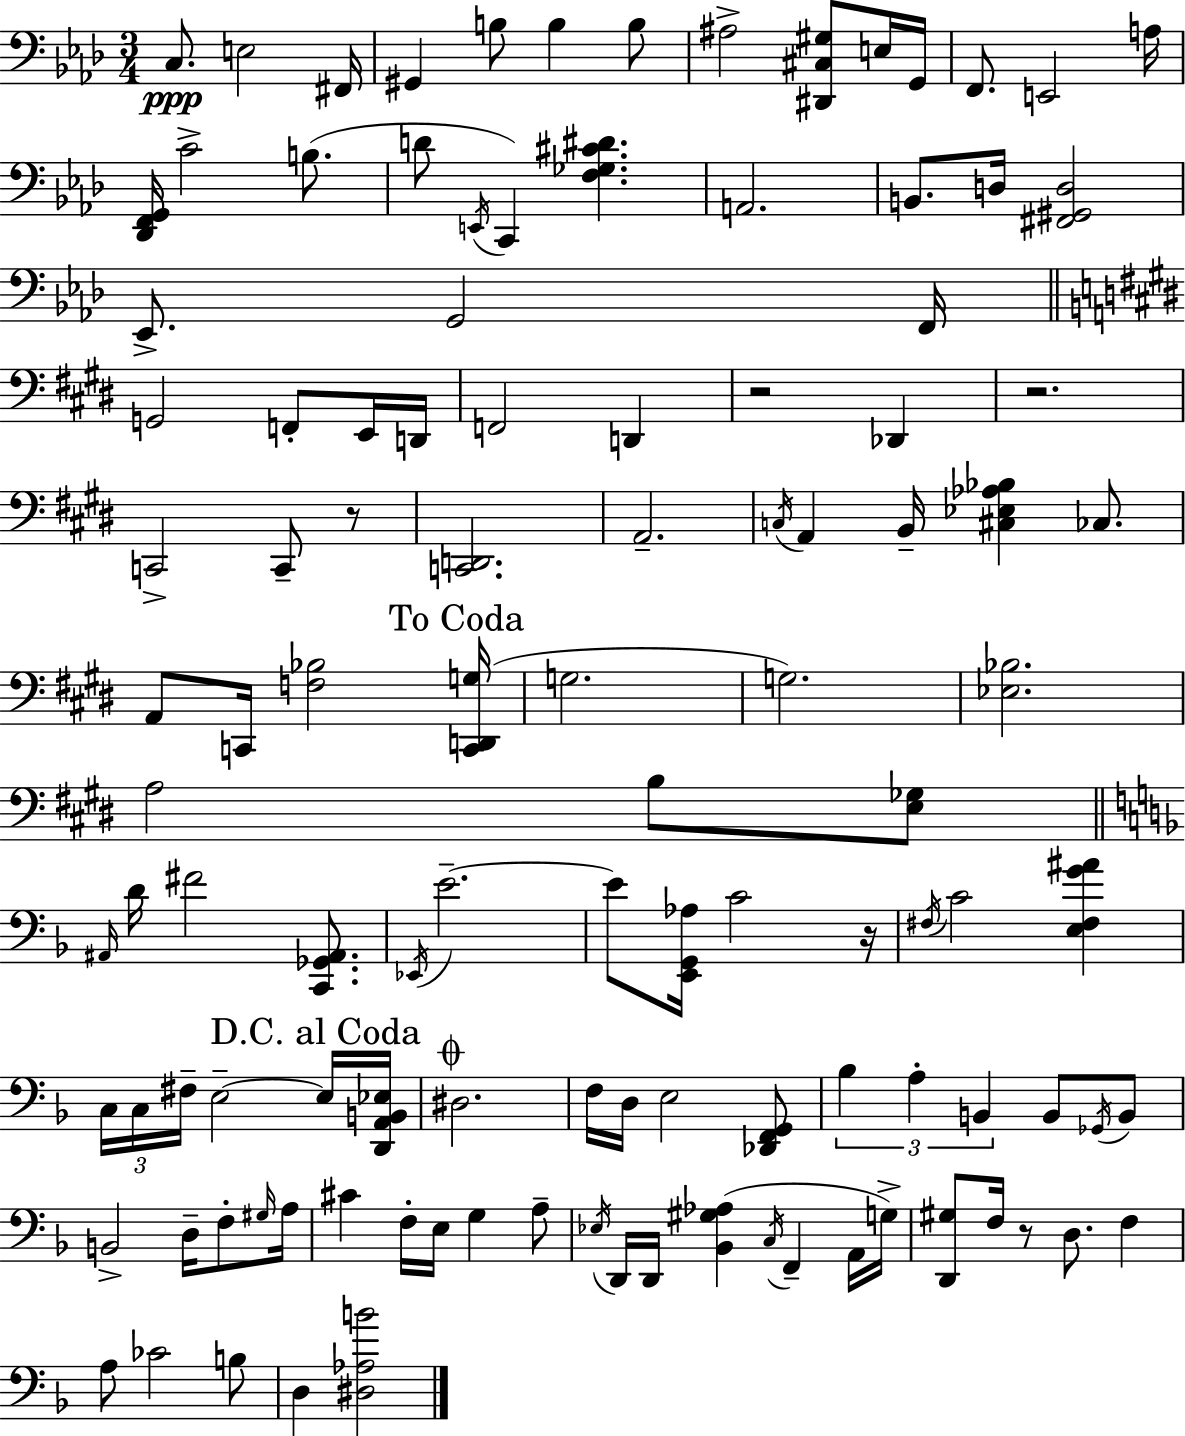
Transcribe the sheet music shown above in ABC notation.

X:1
T:
M:3/4
L:1/8
K:Ab clef=bass
!ppp!C,3/2 =E,4 ^F,,/2 | ^G,,2 =B, =B,2 =B, | !accent!^A,4 [^D,,^C,^G,] =E,/2 =G,,/2 | F,,3/2 =E,,4 =A,/2 |
[D,,F,,G,,]/2 !accent!C4 (=B,3/2 | =D {/=E,,/2} C,,2) [F,_G,^C^D]3 | =A,,6 | =B,,3/2 =D,/2 [^F,,^G,,=D,]4 |
!accent!E,,3/2 G,,4 F,,/2 ||
K:E clef=bass
=G,,4 .=F,, E,,/2 =D,,/2 | =F,,4 =D,,2 | z4 _D,,2 | z6 |
!accent!=C,,4 !tenuto!=C,, z | [=C,,=D,,]6 | !tenuto!A,,6 | {/=C,/2} A,,2 !tenuto!B,,/2 [^C,_E,_A,_B,]2 _C,3/2 |
A,, =C,,/2 [=F,_B,]4 ([=C,,=D,,=G,]/2 "^To Coda"| =G,6 | =G,6) | [_E,_B,]6 |
A,4 B, [E,_G,] ||
K:F clef=bass
{^A,,/2} D/2 ^F4 [C,,_G,,^A,,]3/2 | {/_E,,/2} !tenuto!=E6- | E [E,,G,,_A,]/2 C4 z/2 | {/^F,/2} C4 [E,^F,G^A]2 |
(3C,/2 C,/2 !tenuto!^F,/2 !tenuto!E,4- E,/2 [D,,A,,=B,,_E,]/2 "^D.C. al Coda"| !coda!^D,6 | F,/2 D,/2 E,4 [_D,,F,,G,,] | (3B,2 .A,2 =B,,2 =B,, {/_G,,/2} =B,, |
!accent!=B,,4 !tenuto!D,/2 .F, {^G,/2} A,/2 | ^C2 .F,/2 E,/2 G,2 !tenuto!A, | {/_E,/2} D,,/2 D,,/2 ([B,,^G,_A,]2 {/C,/2} !tenuto!F,,2 =A,,/2 !accent!=G,/2) | [D,,^G,] F,/2 z D,3/2 F,2 |
A, _C4 =B, | D,2 [^D,_A,=B]4 |]